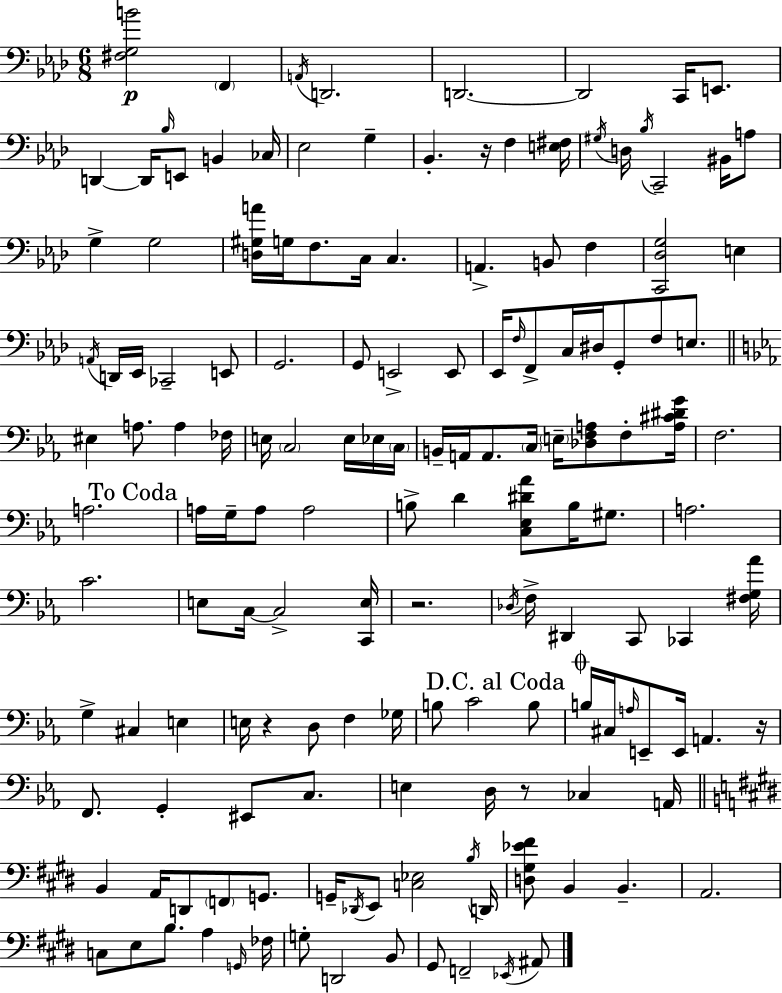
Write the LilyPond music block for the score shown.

{
  \clef bass
  \numericTimeSignature
  \time 6/8
  \key aes \major
  <fis g b'>2\p \parenthesize f,4 | \acciaccatura { a,16 } d,2. | d,2.~ | d,2 c,16 e,8. | \break d,4~ d,16 \grace { bes16 } e,8 b,4 ces16 | ees2 g4-- | bes,4.-. r16 f4 <e fis>16 | \acciaccatura { gis16 } d16 \acciaccatura { bes16 } c,2-- bis,16 a8 | \break g4-> g2 | <d gis a'>16 g16 f8. c16 c4. | a,4.-> b,8 f4 | <c, des g>2 e4 | \break \acciaccatura { a,16 } d,16 ees,16 ces,2-- e,8 | g,2. | g,8 e,2-> e,8 | ees,16 \grace { f16 } f,8-> c16 dis16 g,8-. f8 e8. | \break \bar "||" \break \key c \minor eis4 a8. a4 fes16 | e16 \parenthesize c2 e16 ees16 \parenthesize c16 | b,16-- a,16 a,8. \parenthesize c16 \parenthesize e16-- <des f a>8 f8-. <a cis' dis' g'>16 | f2. | \break a2. | \once \override Score.RehearsalMark.break-visibility = #begin-of-line-invisible \once \override Score.RehearsalMark.self-alignment-X = #RIGHT \mark "To Coda" a16 g16-- a8 a2 | b8-> d'4 <c ees dis' aes'>8 b16 gis8. | a2. | \break c'2. | e8 c16~ c2-> <c, e>16 | r2. | \acciaccatura { des16 } f16-> dis,4 c,8 ces,4 <fis g aes'>16 | \break g4-> cis4 e4 | e16 r4 d8 f4 ges16 | b8 c'2 b8 | \once \override Score.RehearsalMark.break-visibility = #begin-of-line-invisible \once \override Score.RehearsalMark.self-alignment-X = #RIGHT \mark "D.C. al Coda" <>^\markup { \musicglyph "scripts.coda" } b16 cis16 \grace { a16 } e,8-- e,16 a,4. r16 | \break f,8. g,4-. eis,8 c8. | e4 d16 r8 ces4 a,16 | \bar "||" \break \key e \major b,4 a,16 d,8 \parenthesize f,8 g,8. | g,16-- \acciaccatura { des,16 } e,8 <c ees>2 \acciaccatura { b16 } d,16 | <d gis ees' fis'>8 b,4 b,4.-- | a,2. | \break c8 e8 b8. a4 \grace { g,16 } fes16 | g8-. d,2 b,8 | gis,8 f,2-- \acciaccatura { ees,16 } ais,8 | \bar "|."
}